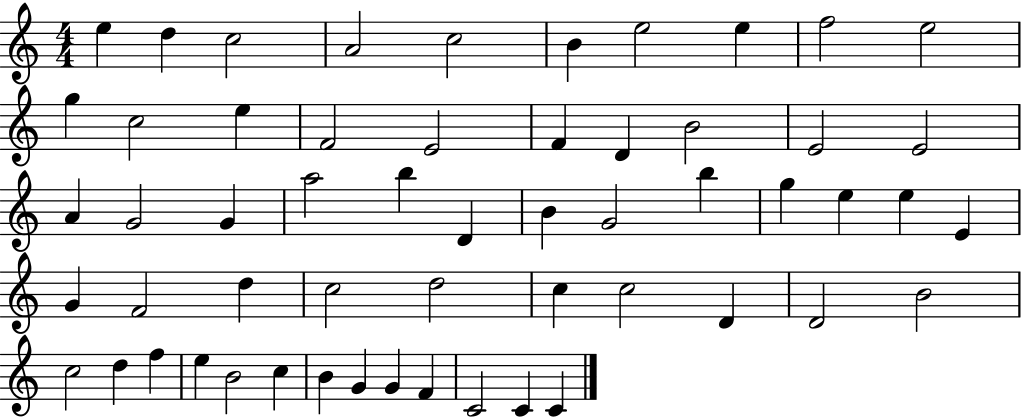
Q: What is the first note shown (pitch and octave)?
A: E5